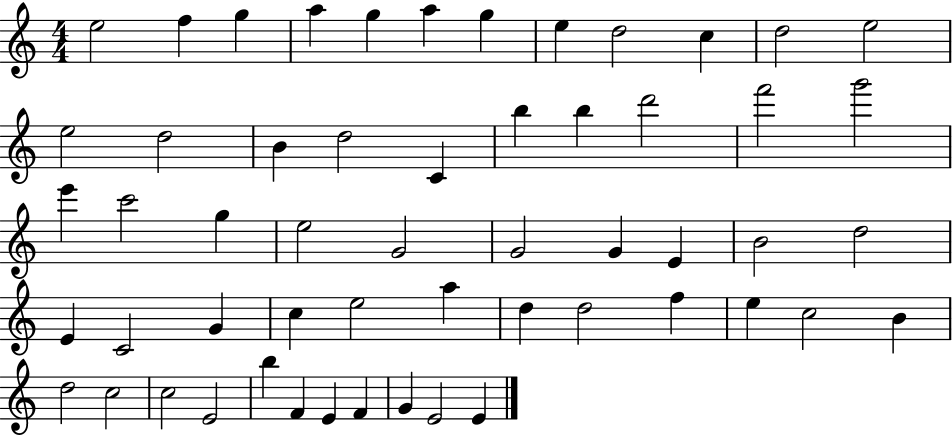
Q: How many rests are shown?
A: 0